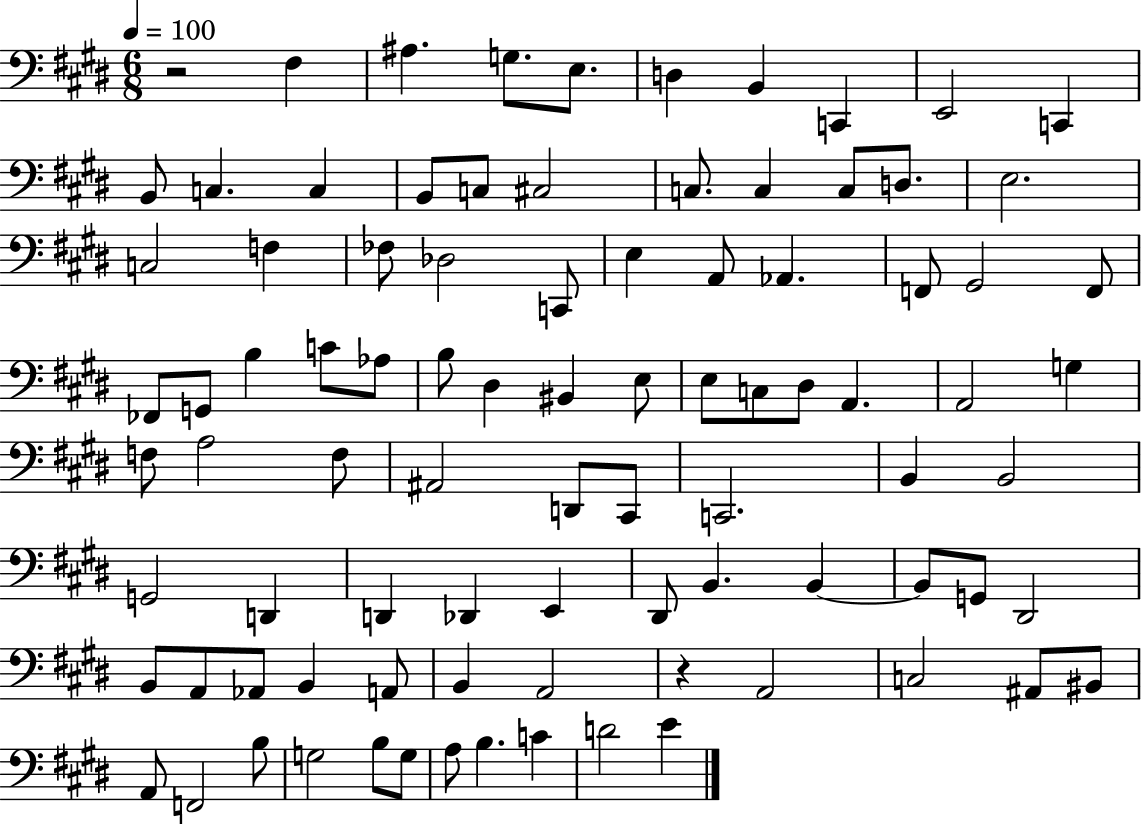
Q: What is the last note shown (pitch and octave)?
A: E4